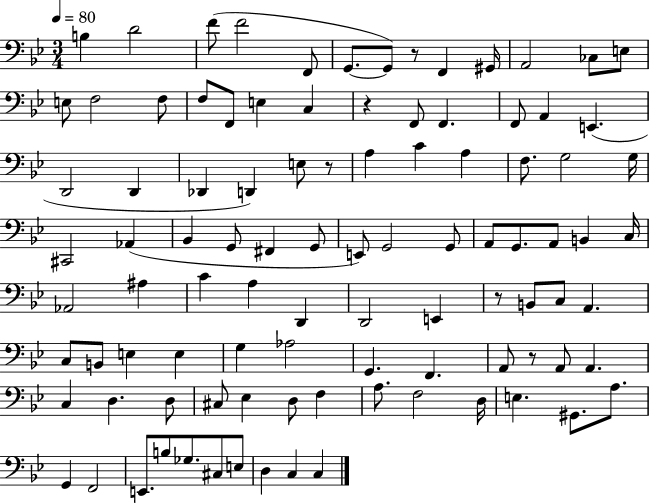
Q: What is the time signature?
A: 3/4